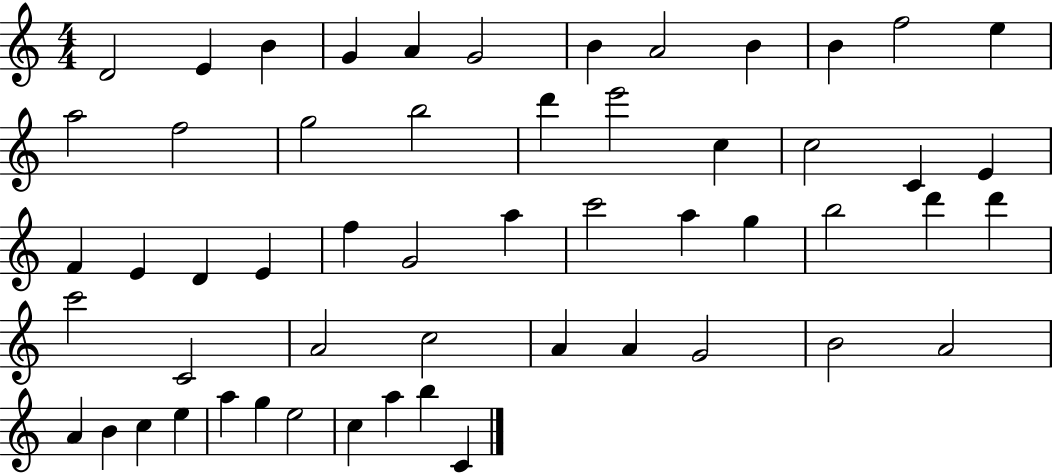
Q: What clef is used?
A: treble